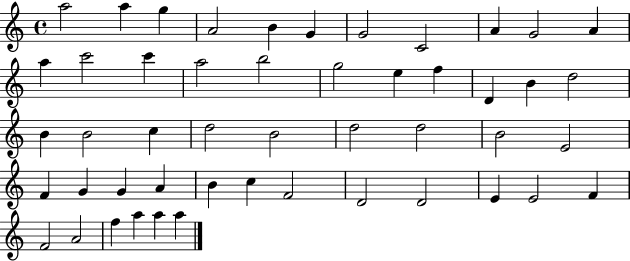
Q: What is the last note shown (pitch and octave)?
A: A5